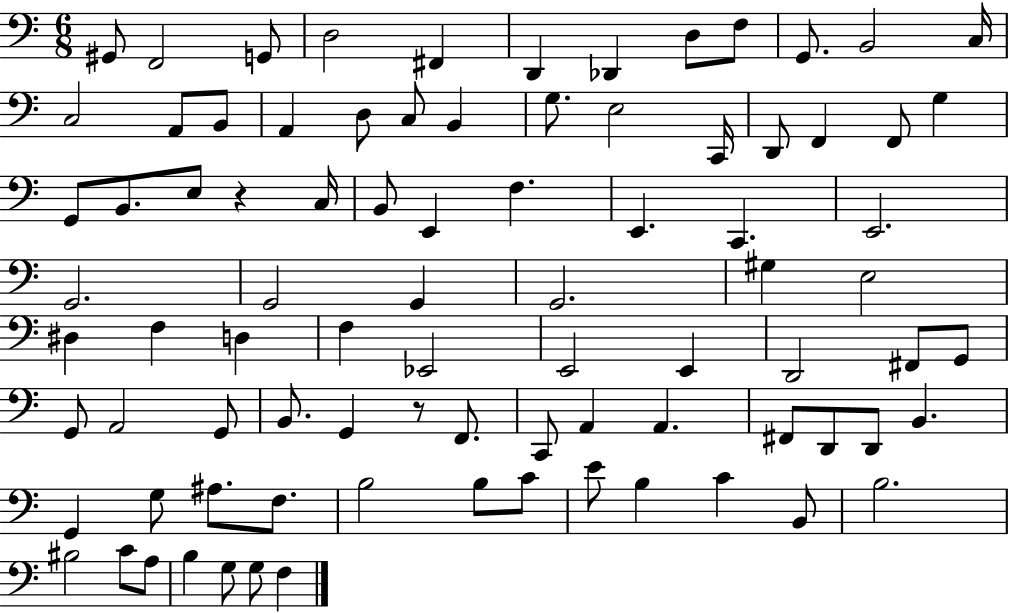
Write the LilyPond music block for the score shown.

{
  \clef bass
  \numericTimeSignature
  \time 6/8
  \key c \major
  gis,8 f,2 g,8 | d2 fis,4 | d,4 des,4 d8 f8 | g,8. b,2 c16 | \break c2 a,8 b,8 | a,4 d8 c8 b,4 | g8. e2 c,16 | d,8 f,4 f,8 g4 | \break g,8 b,8. e8 r4 c16 | b,8 e,4 f4. | e,4. c,4. | e,2. | \break g,2. | g,2 g,4 | g,2. | gis4 e2 | \break dis4 f4 d4 | f4 ees,2 | e,2 e,4 | d,2 fis,8 g,8 | \break g,8 a,2 g,8 | b,8. g,4 r8 f,8. | c,8 a,4 a,4. | fis,8 d,8 d,8 b,4. | \break g,4 g8 ais8. f8. | b2 b8 c'8 | e'8 b4 c'4 b,8 | b2. | \break bis2 c'8 a8 | b4 g8 g8 f4 | \bar "|."
}